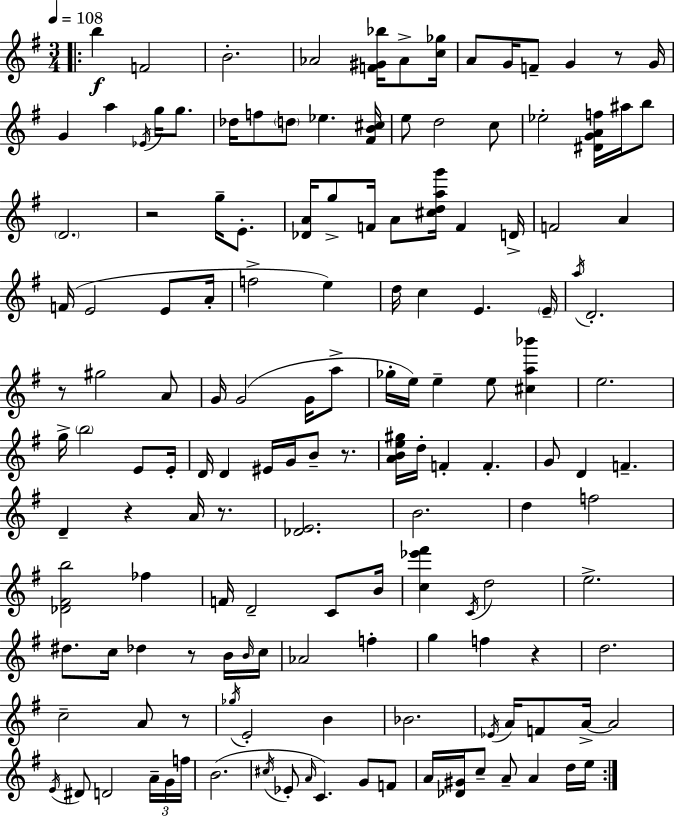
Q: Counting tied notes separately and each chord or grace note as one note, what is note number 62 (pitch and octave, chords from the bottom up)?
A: E5